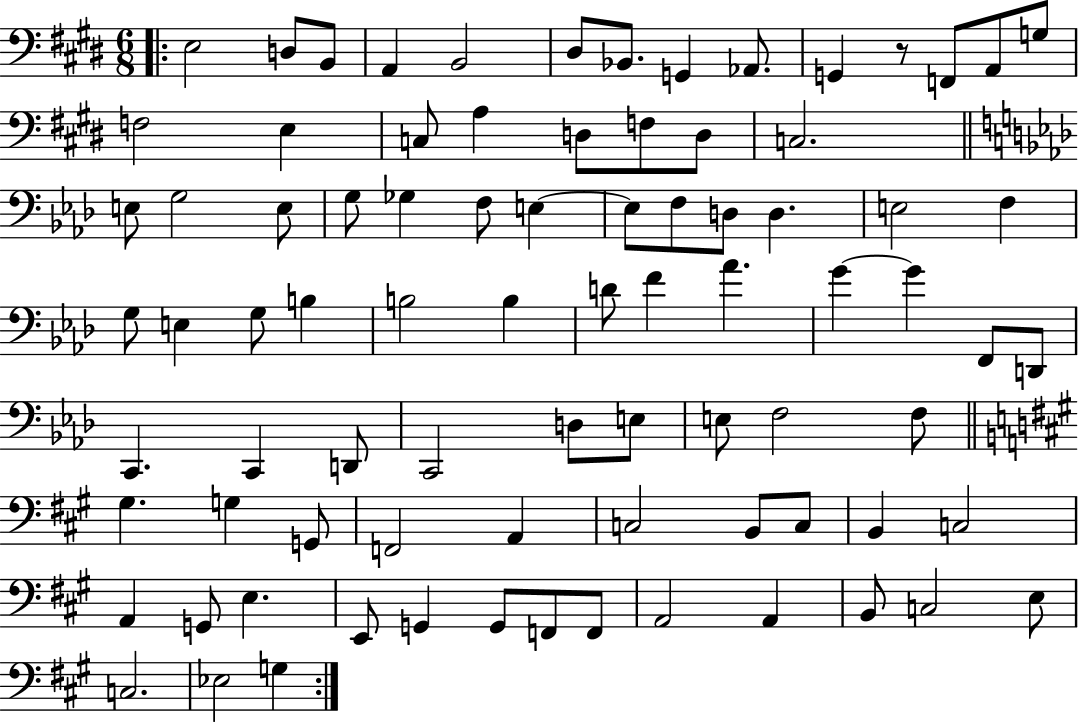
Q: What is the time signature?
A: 6/8